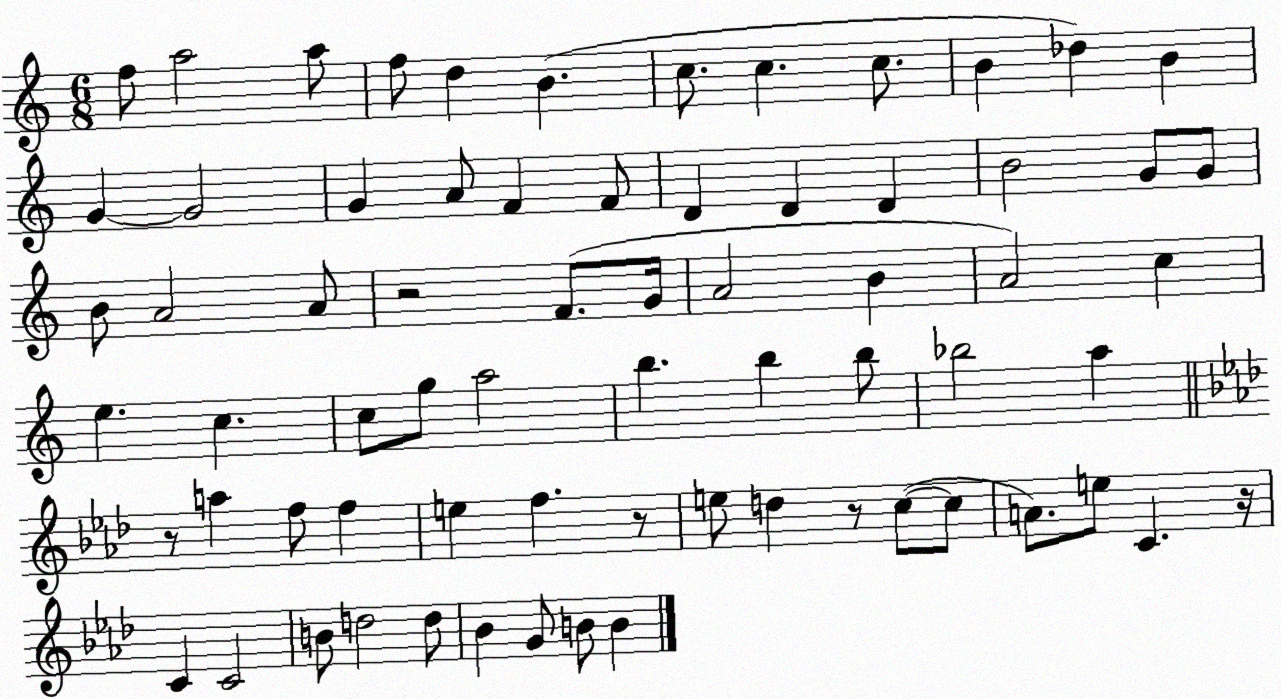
X:1
T:
M:6/8
L:1/8
K:C
f a4 a | f d2 (B3 | c3/2 c3 c3/2 | B2 _d2) B2 |
G2- G4 | G2 A F2 F | D2 D2 D2 | B4 G G |
B A4 A | z4 (F3/2 G/2 | A4 B2 | A4) c2 |
e3 c3 | c g a4 | b3 b2 b | _b4 a2 ||
K:Fm
z =a2 f f2 | =e2 f3 z | =e =d2 z (c- c | =A3/2) =e C3 z/2 |
C2 C4 | =B =d4 =d | B2 G =B =B2 |]